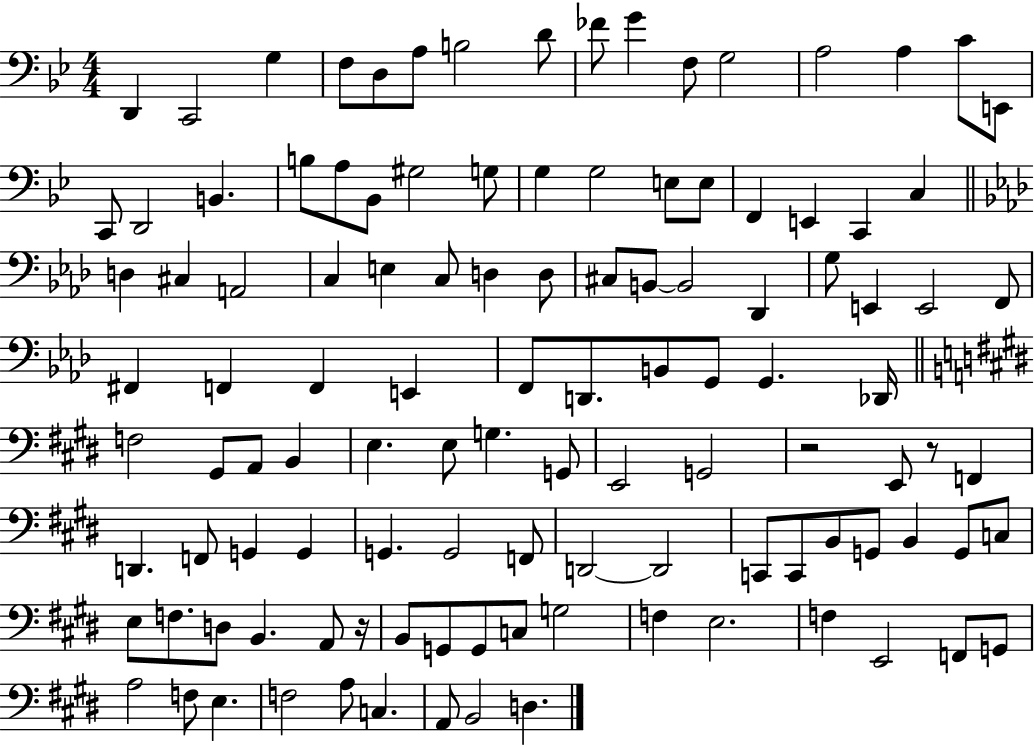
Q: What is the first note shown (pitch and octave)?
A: D2